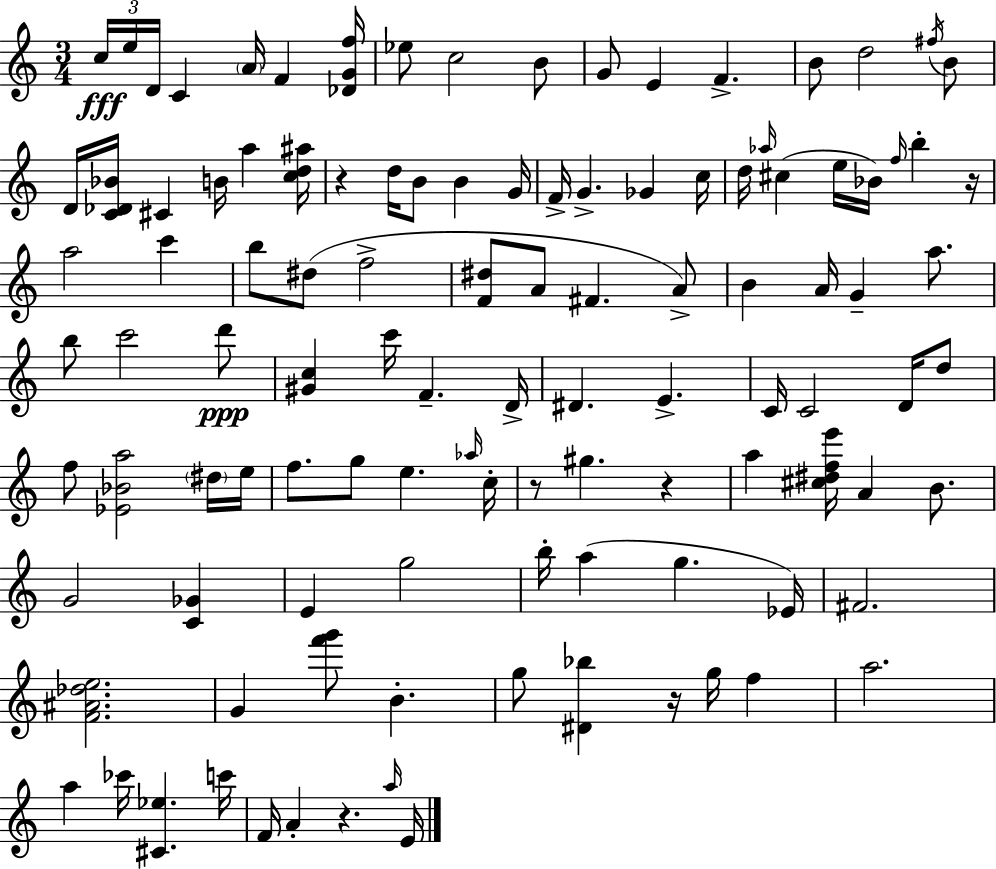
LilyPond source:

{
  \clef treble
  \numericTimeSignature
  \time 3/4
  \key a \minor
  \tuplet 3/2 { c''16\fff e''16 d'16 } c'4 \parenthesize a'16 f'4 <des' g' f''>16 | ees''8 c''2 b'8 | g'8 e'4 f'4.-> | b'8 d''2 \acciaccatura { fis''16 } b'8 | \break d'16 <c' des' bes'>16 cis'4 b'16 a''4 <c'' d'' ais''>16 | r4 d''16 b'8 b'4 g'16 | f'16-> g'4.-> ges'4 c''16 | d''16 \grace { aes''16 }( cis''4 e''16 bes'16) \grace { f''16 } b''4-. r16 | \break a''2 c'''4 | b''8 dis''8( f''2-> | <f' dis''>8 a'8 fis'4. a'8->) | b'4 a'16 g'4-- a''8. | \break b''8 c'''2 d'''8\ppp | <gis' c''>4 c'''16 f'4.-- d'16-> | dis'4. e'4.-> | c'16 c'2 d'16 d''8 | \break f''8 <ees' bes' a''>2 \parenthesize dis''16 e''16 | f''8. g''8 e''4. \grace { aes''16 } c''16-. | r8 gis''4. r4 | a''4 <cis'' dis'' f'' e'''>16 a'4 b'8. | \break g'2 <c' ges'>4 | e'4 g''2 | b''16-. a''4( g''4. ees'16) | fis'2. | \break <f' ais' des'' e''>2. | g'4 <f''' g'''>8 b'4.-. | g''8 <dis' bes''>4 r16 g''16 f''4 | a''2. | \break a''4 ces'''16 <cis' ees''>4. c'''16 | f'16 a'4-. r4. \grace { a''16 } e'16 | \bar "|."
}